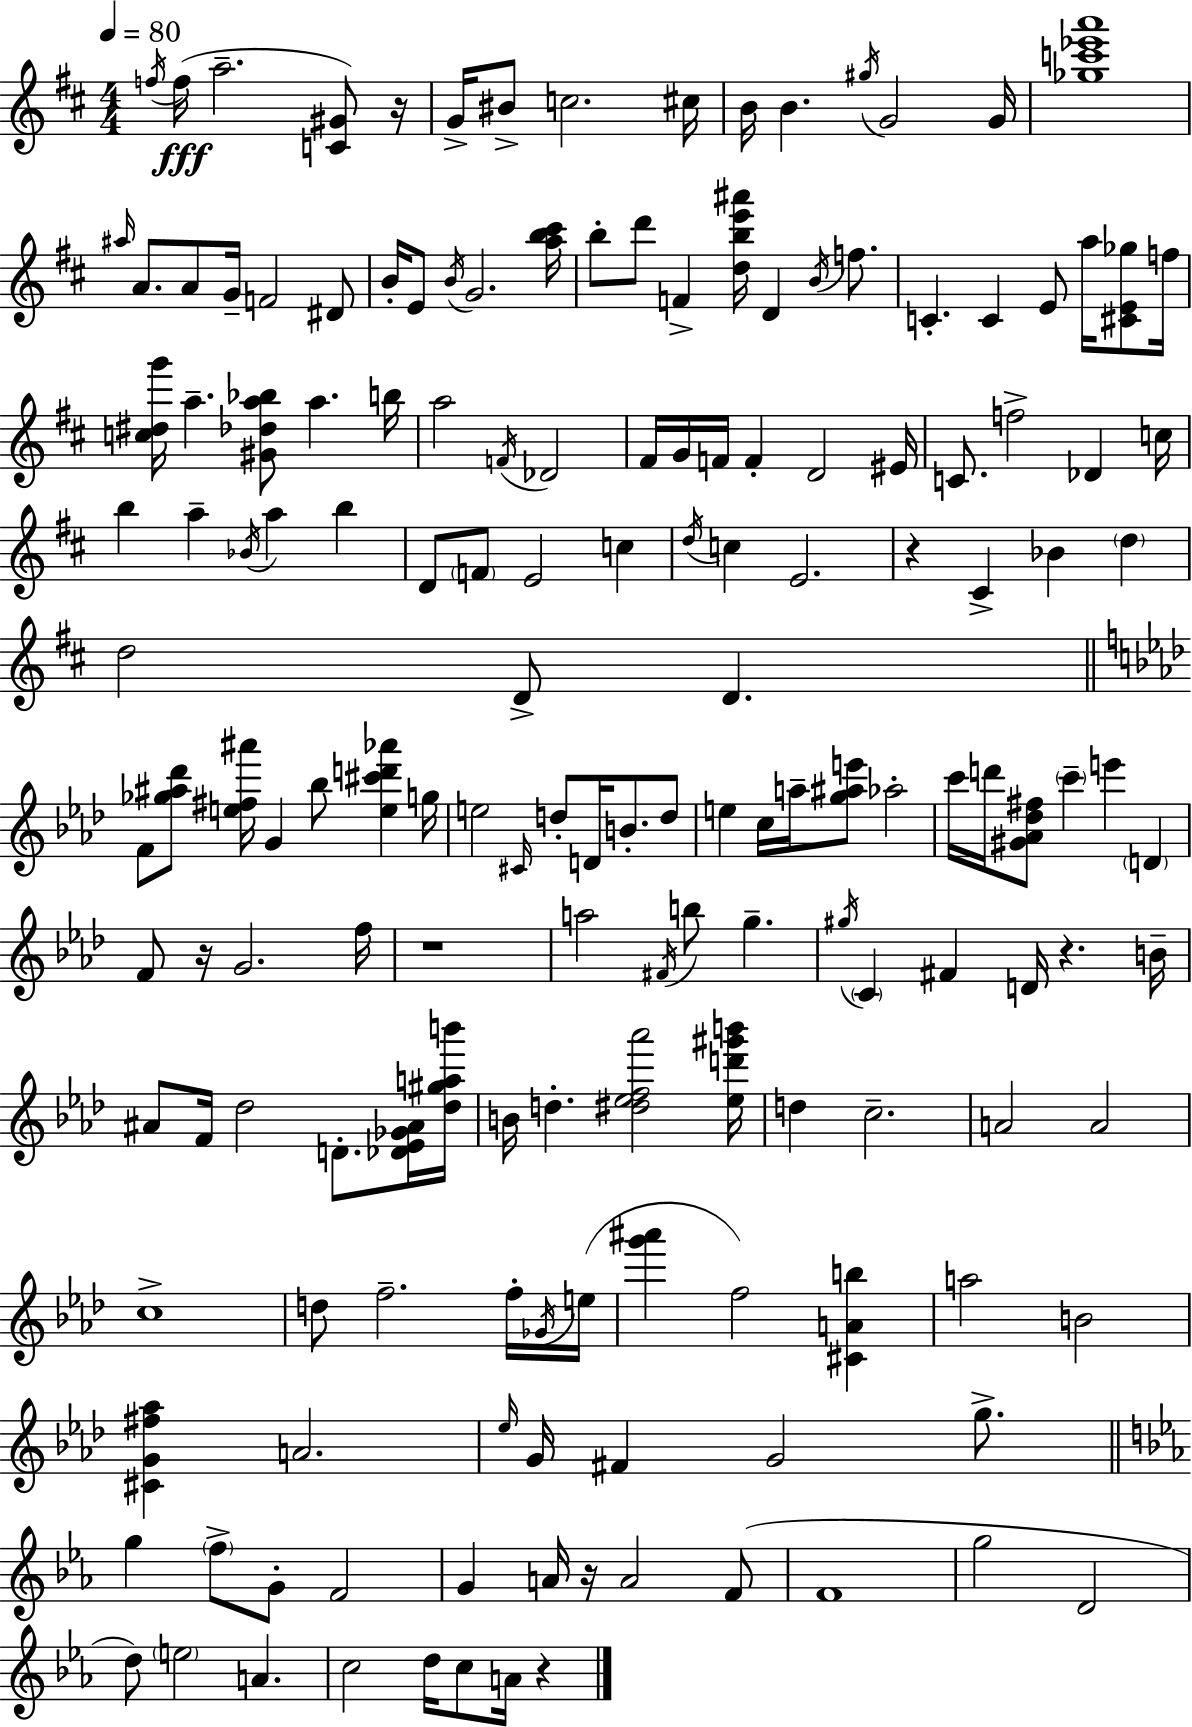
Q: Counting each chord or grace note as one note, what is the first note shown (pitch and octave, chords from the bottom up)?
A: F5